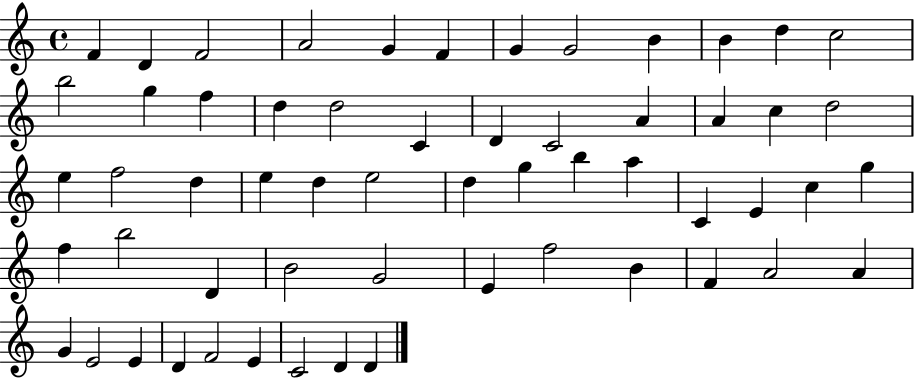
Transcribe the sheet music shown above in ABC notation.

X:1
T:
M:C
L:1/8
K:C
F2 D2 F4 | A4 G2 F2 | G2 G4 B2 | B2 d2 c4 |
b4 g2 f2 | d2 d4 C2 | D2 C4 A2 | A2 c2 d4 |
e2 f4 d2 | e2 d2 e4 | d2 g2 b2 a2 | C2 E2 c2 g2 |
f2 b4 D2 | B4 G4 | E2 f4 B2 | F2 A4 A2 |
G2 E4 E2 | D2 F4 E2 | C4 D2 D2 |]